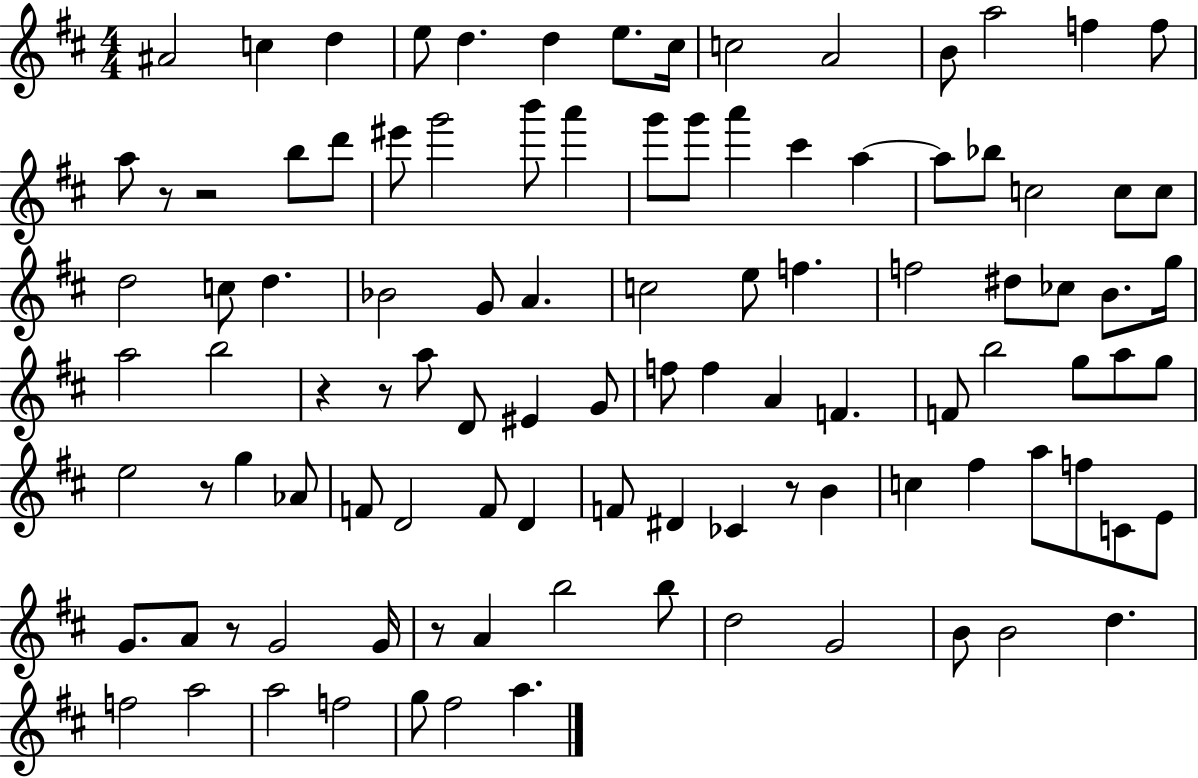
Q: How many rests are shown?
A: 8